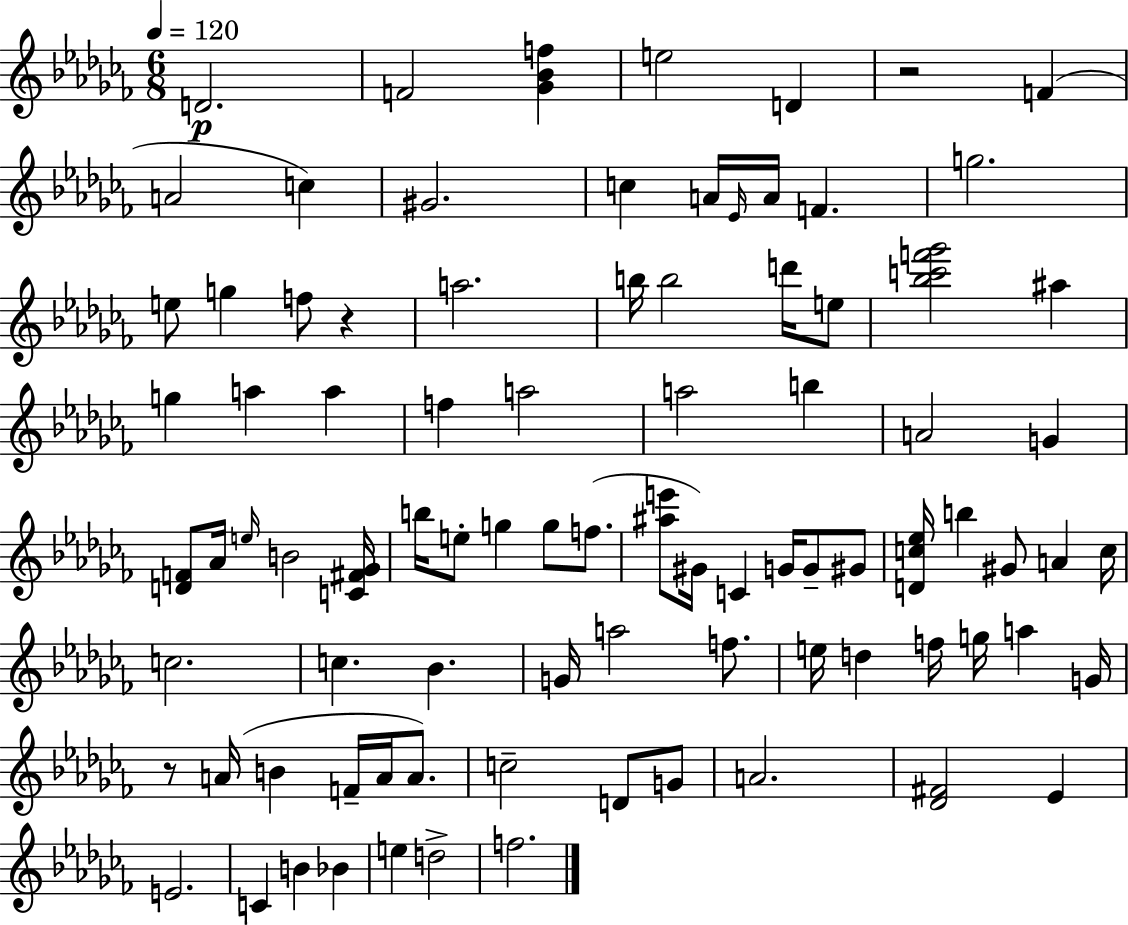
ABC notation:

X:1
T:
M:6/8
L:1/8
Q:1/4=120
K:Abm
!p!=D6 | =F4 [GB=f]2 | =e4 =D2 | z4 (=F2 |
=A4 =c2) | ^G6 | =c2 =A/2 {E/2} =A/2 =F3 | =g6 |
=e =g2 =f z2 | =a6 | =b/2 =b4 =d'/2 =e | [b=c'=f'g']4 ^a2 |
=g2 =a2 =a2 | =f2 =a4 | =a4 =b2 | =A4 =G2 |
[=D=F] A/2 {=e/2} =B4 [=C^FG]/2 | =b/2 .=e =g2 =g (=f3/2 | [^a=e'] ^G/2) =C2 =G/2 !tenuto!=G ^G | [=D=ce]/2 =b2 ^G =A2 =c/2 |
=c6 | =c3 B3 | =G/2 =a4 =f3/2 | =e/2 =d2 =f/2 =g/2 =a2 =G/2 |
z (=A/2 =B2 !tenuto!=F/2 =A/2 =A3/2) | !tenuto!=c4 =D =G | =A6 | [D^F]4 E2 |
=E6 | =C2 =B2 _B2 | =e2 !accent!=d4 | =f6 |]